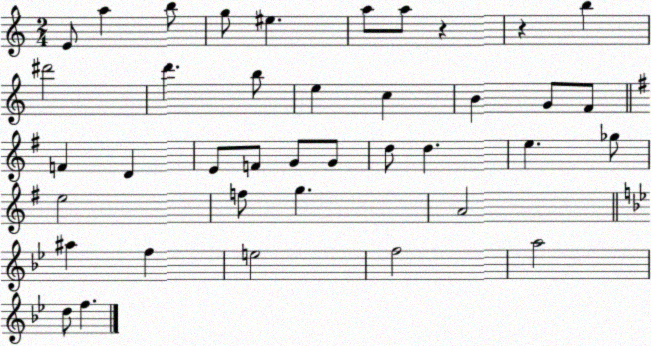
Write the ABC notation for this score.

X:1
T:
M:2/4
L:1/8
K:C
E a2 b | g ^e3 | a a z2 | z2 b2 |
^d'4 | d'3 b | e2 c2 | B2 G F ||
K:Em
=F2 D2 | E =F G G | d d3 | e3 _g |
e4 | =f g3 | A4 ||
K:Bb
^a2 f2 | =e4 | f4 | a4 |
d f3 |]